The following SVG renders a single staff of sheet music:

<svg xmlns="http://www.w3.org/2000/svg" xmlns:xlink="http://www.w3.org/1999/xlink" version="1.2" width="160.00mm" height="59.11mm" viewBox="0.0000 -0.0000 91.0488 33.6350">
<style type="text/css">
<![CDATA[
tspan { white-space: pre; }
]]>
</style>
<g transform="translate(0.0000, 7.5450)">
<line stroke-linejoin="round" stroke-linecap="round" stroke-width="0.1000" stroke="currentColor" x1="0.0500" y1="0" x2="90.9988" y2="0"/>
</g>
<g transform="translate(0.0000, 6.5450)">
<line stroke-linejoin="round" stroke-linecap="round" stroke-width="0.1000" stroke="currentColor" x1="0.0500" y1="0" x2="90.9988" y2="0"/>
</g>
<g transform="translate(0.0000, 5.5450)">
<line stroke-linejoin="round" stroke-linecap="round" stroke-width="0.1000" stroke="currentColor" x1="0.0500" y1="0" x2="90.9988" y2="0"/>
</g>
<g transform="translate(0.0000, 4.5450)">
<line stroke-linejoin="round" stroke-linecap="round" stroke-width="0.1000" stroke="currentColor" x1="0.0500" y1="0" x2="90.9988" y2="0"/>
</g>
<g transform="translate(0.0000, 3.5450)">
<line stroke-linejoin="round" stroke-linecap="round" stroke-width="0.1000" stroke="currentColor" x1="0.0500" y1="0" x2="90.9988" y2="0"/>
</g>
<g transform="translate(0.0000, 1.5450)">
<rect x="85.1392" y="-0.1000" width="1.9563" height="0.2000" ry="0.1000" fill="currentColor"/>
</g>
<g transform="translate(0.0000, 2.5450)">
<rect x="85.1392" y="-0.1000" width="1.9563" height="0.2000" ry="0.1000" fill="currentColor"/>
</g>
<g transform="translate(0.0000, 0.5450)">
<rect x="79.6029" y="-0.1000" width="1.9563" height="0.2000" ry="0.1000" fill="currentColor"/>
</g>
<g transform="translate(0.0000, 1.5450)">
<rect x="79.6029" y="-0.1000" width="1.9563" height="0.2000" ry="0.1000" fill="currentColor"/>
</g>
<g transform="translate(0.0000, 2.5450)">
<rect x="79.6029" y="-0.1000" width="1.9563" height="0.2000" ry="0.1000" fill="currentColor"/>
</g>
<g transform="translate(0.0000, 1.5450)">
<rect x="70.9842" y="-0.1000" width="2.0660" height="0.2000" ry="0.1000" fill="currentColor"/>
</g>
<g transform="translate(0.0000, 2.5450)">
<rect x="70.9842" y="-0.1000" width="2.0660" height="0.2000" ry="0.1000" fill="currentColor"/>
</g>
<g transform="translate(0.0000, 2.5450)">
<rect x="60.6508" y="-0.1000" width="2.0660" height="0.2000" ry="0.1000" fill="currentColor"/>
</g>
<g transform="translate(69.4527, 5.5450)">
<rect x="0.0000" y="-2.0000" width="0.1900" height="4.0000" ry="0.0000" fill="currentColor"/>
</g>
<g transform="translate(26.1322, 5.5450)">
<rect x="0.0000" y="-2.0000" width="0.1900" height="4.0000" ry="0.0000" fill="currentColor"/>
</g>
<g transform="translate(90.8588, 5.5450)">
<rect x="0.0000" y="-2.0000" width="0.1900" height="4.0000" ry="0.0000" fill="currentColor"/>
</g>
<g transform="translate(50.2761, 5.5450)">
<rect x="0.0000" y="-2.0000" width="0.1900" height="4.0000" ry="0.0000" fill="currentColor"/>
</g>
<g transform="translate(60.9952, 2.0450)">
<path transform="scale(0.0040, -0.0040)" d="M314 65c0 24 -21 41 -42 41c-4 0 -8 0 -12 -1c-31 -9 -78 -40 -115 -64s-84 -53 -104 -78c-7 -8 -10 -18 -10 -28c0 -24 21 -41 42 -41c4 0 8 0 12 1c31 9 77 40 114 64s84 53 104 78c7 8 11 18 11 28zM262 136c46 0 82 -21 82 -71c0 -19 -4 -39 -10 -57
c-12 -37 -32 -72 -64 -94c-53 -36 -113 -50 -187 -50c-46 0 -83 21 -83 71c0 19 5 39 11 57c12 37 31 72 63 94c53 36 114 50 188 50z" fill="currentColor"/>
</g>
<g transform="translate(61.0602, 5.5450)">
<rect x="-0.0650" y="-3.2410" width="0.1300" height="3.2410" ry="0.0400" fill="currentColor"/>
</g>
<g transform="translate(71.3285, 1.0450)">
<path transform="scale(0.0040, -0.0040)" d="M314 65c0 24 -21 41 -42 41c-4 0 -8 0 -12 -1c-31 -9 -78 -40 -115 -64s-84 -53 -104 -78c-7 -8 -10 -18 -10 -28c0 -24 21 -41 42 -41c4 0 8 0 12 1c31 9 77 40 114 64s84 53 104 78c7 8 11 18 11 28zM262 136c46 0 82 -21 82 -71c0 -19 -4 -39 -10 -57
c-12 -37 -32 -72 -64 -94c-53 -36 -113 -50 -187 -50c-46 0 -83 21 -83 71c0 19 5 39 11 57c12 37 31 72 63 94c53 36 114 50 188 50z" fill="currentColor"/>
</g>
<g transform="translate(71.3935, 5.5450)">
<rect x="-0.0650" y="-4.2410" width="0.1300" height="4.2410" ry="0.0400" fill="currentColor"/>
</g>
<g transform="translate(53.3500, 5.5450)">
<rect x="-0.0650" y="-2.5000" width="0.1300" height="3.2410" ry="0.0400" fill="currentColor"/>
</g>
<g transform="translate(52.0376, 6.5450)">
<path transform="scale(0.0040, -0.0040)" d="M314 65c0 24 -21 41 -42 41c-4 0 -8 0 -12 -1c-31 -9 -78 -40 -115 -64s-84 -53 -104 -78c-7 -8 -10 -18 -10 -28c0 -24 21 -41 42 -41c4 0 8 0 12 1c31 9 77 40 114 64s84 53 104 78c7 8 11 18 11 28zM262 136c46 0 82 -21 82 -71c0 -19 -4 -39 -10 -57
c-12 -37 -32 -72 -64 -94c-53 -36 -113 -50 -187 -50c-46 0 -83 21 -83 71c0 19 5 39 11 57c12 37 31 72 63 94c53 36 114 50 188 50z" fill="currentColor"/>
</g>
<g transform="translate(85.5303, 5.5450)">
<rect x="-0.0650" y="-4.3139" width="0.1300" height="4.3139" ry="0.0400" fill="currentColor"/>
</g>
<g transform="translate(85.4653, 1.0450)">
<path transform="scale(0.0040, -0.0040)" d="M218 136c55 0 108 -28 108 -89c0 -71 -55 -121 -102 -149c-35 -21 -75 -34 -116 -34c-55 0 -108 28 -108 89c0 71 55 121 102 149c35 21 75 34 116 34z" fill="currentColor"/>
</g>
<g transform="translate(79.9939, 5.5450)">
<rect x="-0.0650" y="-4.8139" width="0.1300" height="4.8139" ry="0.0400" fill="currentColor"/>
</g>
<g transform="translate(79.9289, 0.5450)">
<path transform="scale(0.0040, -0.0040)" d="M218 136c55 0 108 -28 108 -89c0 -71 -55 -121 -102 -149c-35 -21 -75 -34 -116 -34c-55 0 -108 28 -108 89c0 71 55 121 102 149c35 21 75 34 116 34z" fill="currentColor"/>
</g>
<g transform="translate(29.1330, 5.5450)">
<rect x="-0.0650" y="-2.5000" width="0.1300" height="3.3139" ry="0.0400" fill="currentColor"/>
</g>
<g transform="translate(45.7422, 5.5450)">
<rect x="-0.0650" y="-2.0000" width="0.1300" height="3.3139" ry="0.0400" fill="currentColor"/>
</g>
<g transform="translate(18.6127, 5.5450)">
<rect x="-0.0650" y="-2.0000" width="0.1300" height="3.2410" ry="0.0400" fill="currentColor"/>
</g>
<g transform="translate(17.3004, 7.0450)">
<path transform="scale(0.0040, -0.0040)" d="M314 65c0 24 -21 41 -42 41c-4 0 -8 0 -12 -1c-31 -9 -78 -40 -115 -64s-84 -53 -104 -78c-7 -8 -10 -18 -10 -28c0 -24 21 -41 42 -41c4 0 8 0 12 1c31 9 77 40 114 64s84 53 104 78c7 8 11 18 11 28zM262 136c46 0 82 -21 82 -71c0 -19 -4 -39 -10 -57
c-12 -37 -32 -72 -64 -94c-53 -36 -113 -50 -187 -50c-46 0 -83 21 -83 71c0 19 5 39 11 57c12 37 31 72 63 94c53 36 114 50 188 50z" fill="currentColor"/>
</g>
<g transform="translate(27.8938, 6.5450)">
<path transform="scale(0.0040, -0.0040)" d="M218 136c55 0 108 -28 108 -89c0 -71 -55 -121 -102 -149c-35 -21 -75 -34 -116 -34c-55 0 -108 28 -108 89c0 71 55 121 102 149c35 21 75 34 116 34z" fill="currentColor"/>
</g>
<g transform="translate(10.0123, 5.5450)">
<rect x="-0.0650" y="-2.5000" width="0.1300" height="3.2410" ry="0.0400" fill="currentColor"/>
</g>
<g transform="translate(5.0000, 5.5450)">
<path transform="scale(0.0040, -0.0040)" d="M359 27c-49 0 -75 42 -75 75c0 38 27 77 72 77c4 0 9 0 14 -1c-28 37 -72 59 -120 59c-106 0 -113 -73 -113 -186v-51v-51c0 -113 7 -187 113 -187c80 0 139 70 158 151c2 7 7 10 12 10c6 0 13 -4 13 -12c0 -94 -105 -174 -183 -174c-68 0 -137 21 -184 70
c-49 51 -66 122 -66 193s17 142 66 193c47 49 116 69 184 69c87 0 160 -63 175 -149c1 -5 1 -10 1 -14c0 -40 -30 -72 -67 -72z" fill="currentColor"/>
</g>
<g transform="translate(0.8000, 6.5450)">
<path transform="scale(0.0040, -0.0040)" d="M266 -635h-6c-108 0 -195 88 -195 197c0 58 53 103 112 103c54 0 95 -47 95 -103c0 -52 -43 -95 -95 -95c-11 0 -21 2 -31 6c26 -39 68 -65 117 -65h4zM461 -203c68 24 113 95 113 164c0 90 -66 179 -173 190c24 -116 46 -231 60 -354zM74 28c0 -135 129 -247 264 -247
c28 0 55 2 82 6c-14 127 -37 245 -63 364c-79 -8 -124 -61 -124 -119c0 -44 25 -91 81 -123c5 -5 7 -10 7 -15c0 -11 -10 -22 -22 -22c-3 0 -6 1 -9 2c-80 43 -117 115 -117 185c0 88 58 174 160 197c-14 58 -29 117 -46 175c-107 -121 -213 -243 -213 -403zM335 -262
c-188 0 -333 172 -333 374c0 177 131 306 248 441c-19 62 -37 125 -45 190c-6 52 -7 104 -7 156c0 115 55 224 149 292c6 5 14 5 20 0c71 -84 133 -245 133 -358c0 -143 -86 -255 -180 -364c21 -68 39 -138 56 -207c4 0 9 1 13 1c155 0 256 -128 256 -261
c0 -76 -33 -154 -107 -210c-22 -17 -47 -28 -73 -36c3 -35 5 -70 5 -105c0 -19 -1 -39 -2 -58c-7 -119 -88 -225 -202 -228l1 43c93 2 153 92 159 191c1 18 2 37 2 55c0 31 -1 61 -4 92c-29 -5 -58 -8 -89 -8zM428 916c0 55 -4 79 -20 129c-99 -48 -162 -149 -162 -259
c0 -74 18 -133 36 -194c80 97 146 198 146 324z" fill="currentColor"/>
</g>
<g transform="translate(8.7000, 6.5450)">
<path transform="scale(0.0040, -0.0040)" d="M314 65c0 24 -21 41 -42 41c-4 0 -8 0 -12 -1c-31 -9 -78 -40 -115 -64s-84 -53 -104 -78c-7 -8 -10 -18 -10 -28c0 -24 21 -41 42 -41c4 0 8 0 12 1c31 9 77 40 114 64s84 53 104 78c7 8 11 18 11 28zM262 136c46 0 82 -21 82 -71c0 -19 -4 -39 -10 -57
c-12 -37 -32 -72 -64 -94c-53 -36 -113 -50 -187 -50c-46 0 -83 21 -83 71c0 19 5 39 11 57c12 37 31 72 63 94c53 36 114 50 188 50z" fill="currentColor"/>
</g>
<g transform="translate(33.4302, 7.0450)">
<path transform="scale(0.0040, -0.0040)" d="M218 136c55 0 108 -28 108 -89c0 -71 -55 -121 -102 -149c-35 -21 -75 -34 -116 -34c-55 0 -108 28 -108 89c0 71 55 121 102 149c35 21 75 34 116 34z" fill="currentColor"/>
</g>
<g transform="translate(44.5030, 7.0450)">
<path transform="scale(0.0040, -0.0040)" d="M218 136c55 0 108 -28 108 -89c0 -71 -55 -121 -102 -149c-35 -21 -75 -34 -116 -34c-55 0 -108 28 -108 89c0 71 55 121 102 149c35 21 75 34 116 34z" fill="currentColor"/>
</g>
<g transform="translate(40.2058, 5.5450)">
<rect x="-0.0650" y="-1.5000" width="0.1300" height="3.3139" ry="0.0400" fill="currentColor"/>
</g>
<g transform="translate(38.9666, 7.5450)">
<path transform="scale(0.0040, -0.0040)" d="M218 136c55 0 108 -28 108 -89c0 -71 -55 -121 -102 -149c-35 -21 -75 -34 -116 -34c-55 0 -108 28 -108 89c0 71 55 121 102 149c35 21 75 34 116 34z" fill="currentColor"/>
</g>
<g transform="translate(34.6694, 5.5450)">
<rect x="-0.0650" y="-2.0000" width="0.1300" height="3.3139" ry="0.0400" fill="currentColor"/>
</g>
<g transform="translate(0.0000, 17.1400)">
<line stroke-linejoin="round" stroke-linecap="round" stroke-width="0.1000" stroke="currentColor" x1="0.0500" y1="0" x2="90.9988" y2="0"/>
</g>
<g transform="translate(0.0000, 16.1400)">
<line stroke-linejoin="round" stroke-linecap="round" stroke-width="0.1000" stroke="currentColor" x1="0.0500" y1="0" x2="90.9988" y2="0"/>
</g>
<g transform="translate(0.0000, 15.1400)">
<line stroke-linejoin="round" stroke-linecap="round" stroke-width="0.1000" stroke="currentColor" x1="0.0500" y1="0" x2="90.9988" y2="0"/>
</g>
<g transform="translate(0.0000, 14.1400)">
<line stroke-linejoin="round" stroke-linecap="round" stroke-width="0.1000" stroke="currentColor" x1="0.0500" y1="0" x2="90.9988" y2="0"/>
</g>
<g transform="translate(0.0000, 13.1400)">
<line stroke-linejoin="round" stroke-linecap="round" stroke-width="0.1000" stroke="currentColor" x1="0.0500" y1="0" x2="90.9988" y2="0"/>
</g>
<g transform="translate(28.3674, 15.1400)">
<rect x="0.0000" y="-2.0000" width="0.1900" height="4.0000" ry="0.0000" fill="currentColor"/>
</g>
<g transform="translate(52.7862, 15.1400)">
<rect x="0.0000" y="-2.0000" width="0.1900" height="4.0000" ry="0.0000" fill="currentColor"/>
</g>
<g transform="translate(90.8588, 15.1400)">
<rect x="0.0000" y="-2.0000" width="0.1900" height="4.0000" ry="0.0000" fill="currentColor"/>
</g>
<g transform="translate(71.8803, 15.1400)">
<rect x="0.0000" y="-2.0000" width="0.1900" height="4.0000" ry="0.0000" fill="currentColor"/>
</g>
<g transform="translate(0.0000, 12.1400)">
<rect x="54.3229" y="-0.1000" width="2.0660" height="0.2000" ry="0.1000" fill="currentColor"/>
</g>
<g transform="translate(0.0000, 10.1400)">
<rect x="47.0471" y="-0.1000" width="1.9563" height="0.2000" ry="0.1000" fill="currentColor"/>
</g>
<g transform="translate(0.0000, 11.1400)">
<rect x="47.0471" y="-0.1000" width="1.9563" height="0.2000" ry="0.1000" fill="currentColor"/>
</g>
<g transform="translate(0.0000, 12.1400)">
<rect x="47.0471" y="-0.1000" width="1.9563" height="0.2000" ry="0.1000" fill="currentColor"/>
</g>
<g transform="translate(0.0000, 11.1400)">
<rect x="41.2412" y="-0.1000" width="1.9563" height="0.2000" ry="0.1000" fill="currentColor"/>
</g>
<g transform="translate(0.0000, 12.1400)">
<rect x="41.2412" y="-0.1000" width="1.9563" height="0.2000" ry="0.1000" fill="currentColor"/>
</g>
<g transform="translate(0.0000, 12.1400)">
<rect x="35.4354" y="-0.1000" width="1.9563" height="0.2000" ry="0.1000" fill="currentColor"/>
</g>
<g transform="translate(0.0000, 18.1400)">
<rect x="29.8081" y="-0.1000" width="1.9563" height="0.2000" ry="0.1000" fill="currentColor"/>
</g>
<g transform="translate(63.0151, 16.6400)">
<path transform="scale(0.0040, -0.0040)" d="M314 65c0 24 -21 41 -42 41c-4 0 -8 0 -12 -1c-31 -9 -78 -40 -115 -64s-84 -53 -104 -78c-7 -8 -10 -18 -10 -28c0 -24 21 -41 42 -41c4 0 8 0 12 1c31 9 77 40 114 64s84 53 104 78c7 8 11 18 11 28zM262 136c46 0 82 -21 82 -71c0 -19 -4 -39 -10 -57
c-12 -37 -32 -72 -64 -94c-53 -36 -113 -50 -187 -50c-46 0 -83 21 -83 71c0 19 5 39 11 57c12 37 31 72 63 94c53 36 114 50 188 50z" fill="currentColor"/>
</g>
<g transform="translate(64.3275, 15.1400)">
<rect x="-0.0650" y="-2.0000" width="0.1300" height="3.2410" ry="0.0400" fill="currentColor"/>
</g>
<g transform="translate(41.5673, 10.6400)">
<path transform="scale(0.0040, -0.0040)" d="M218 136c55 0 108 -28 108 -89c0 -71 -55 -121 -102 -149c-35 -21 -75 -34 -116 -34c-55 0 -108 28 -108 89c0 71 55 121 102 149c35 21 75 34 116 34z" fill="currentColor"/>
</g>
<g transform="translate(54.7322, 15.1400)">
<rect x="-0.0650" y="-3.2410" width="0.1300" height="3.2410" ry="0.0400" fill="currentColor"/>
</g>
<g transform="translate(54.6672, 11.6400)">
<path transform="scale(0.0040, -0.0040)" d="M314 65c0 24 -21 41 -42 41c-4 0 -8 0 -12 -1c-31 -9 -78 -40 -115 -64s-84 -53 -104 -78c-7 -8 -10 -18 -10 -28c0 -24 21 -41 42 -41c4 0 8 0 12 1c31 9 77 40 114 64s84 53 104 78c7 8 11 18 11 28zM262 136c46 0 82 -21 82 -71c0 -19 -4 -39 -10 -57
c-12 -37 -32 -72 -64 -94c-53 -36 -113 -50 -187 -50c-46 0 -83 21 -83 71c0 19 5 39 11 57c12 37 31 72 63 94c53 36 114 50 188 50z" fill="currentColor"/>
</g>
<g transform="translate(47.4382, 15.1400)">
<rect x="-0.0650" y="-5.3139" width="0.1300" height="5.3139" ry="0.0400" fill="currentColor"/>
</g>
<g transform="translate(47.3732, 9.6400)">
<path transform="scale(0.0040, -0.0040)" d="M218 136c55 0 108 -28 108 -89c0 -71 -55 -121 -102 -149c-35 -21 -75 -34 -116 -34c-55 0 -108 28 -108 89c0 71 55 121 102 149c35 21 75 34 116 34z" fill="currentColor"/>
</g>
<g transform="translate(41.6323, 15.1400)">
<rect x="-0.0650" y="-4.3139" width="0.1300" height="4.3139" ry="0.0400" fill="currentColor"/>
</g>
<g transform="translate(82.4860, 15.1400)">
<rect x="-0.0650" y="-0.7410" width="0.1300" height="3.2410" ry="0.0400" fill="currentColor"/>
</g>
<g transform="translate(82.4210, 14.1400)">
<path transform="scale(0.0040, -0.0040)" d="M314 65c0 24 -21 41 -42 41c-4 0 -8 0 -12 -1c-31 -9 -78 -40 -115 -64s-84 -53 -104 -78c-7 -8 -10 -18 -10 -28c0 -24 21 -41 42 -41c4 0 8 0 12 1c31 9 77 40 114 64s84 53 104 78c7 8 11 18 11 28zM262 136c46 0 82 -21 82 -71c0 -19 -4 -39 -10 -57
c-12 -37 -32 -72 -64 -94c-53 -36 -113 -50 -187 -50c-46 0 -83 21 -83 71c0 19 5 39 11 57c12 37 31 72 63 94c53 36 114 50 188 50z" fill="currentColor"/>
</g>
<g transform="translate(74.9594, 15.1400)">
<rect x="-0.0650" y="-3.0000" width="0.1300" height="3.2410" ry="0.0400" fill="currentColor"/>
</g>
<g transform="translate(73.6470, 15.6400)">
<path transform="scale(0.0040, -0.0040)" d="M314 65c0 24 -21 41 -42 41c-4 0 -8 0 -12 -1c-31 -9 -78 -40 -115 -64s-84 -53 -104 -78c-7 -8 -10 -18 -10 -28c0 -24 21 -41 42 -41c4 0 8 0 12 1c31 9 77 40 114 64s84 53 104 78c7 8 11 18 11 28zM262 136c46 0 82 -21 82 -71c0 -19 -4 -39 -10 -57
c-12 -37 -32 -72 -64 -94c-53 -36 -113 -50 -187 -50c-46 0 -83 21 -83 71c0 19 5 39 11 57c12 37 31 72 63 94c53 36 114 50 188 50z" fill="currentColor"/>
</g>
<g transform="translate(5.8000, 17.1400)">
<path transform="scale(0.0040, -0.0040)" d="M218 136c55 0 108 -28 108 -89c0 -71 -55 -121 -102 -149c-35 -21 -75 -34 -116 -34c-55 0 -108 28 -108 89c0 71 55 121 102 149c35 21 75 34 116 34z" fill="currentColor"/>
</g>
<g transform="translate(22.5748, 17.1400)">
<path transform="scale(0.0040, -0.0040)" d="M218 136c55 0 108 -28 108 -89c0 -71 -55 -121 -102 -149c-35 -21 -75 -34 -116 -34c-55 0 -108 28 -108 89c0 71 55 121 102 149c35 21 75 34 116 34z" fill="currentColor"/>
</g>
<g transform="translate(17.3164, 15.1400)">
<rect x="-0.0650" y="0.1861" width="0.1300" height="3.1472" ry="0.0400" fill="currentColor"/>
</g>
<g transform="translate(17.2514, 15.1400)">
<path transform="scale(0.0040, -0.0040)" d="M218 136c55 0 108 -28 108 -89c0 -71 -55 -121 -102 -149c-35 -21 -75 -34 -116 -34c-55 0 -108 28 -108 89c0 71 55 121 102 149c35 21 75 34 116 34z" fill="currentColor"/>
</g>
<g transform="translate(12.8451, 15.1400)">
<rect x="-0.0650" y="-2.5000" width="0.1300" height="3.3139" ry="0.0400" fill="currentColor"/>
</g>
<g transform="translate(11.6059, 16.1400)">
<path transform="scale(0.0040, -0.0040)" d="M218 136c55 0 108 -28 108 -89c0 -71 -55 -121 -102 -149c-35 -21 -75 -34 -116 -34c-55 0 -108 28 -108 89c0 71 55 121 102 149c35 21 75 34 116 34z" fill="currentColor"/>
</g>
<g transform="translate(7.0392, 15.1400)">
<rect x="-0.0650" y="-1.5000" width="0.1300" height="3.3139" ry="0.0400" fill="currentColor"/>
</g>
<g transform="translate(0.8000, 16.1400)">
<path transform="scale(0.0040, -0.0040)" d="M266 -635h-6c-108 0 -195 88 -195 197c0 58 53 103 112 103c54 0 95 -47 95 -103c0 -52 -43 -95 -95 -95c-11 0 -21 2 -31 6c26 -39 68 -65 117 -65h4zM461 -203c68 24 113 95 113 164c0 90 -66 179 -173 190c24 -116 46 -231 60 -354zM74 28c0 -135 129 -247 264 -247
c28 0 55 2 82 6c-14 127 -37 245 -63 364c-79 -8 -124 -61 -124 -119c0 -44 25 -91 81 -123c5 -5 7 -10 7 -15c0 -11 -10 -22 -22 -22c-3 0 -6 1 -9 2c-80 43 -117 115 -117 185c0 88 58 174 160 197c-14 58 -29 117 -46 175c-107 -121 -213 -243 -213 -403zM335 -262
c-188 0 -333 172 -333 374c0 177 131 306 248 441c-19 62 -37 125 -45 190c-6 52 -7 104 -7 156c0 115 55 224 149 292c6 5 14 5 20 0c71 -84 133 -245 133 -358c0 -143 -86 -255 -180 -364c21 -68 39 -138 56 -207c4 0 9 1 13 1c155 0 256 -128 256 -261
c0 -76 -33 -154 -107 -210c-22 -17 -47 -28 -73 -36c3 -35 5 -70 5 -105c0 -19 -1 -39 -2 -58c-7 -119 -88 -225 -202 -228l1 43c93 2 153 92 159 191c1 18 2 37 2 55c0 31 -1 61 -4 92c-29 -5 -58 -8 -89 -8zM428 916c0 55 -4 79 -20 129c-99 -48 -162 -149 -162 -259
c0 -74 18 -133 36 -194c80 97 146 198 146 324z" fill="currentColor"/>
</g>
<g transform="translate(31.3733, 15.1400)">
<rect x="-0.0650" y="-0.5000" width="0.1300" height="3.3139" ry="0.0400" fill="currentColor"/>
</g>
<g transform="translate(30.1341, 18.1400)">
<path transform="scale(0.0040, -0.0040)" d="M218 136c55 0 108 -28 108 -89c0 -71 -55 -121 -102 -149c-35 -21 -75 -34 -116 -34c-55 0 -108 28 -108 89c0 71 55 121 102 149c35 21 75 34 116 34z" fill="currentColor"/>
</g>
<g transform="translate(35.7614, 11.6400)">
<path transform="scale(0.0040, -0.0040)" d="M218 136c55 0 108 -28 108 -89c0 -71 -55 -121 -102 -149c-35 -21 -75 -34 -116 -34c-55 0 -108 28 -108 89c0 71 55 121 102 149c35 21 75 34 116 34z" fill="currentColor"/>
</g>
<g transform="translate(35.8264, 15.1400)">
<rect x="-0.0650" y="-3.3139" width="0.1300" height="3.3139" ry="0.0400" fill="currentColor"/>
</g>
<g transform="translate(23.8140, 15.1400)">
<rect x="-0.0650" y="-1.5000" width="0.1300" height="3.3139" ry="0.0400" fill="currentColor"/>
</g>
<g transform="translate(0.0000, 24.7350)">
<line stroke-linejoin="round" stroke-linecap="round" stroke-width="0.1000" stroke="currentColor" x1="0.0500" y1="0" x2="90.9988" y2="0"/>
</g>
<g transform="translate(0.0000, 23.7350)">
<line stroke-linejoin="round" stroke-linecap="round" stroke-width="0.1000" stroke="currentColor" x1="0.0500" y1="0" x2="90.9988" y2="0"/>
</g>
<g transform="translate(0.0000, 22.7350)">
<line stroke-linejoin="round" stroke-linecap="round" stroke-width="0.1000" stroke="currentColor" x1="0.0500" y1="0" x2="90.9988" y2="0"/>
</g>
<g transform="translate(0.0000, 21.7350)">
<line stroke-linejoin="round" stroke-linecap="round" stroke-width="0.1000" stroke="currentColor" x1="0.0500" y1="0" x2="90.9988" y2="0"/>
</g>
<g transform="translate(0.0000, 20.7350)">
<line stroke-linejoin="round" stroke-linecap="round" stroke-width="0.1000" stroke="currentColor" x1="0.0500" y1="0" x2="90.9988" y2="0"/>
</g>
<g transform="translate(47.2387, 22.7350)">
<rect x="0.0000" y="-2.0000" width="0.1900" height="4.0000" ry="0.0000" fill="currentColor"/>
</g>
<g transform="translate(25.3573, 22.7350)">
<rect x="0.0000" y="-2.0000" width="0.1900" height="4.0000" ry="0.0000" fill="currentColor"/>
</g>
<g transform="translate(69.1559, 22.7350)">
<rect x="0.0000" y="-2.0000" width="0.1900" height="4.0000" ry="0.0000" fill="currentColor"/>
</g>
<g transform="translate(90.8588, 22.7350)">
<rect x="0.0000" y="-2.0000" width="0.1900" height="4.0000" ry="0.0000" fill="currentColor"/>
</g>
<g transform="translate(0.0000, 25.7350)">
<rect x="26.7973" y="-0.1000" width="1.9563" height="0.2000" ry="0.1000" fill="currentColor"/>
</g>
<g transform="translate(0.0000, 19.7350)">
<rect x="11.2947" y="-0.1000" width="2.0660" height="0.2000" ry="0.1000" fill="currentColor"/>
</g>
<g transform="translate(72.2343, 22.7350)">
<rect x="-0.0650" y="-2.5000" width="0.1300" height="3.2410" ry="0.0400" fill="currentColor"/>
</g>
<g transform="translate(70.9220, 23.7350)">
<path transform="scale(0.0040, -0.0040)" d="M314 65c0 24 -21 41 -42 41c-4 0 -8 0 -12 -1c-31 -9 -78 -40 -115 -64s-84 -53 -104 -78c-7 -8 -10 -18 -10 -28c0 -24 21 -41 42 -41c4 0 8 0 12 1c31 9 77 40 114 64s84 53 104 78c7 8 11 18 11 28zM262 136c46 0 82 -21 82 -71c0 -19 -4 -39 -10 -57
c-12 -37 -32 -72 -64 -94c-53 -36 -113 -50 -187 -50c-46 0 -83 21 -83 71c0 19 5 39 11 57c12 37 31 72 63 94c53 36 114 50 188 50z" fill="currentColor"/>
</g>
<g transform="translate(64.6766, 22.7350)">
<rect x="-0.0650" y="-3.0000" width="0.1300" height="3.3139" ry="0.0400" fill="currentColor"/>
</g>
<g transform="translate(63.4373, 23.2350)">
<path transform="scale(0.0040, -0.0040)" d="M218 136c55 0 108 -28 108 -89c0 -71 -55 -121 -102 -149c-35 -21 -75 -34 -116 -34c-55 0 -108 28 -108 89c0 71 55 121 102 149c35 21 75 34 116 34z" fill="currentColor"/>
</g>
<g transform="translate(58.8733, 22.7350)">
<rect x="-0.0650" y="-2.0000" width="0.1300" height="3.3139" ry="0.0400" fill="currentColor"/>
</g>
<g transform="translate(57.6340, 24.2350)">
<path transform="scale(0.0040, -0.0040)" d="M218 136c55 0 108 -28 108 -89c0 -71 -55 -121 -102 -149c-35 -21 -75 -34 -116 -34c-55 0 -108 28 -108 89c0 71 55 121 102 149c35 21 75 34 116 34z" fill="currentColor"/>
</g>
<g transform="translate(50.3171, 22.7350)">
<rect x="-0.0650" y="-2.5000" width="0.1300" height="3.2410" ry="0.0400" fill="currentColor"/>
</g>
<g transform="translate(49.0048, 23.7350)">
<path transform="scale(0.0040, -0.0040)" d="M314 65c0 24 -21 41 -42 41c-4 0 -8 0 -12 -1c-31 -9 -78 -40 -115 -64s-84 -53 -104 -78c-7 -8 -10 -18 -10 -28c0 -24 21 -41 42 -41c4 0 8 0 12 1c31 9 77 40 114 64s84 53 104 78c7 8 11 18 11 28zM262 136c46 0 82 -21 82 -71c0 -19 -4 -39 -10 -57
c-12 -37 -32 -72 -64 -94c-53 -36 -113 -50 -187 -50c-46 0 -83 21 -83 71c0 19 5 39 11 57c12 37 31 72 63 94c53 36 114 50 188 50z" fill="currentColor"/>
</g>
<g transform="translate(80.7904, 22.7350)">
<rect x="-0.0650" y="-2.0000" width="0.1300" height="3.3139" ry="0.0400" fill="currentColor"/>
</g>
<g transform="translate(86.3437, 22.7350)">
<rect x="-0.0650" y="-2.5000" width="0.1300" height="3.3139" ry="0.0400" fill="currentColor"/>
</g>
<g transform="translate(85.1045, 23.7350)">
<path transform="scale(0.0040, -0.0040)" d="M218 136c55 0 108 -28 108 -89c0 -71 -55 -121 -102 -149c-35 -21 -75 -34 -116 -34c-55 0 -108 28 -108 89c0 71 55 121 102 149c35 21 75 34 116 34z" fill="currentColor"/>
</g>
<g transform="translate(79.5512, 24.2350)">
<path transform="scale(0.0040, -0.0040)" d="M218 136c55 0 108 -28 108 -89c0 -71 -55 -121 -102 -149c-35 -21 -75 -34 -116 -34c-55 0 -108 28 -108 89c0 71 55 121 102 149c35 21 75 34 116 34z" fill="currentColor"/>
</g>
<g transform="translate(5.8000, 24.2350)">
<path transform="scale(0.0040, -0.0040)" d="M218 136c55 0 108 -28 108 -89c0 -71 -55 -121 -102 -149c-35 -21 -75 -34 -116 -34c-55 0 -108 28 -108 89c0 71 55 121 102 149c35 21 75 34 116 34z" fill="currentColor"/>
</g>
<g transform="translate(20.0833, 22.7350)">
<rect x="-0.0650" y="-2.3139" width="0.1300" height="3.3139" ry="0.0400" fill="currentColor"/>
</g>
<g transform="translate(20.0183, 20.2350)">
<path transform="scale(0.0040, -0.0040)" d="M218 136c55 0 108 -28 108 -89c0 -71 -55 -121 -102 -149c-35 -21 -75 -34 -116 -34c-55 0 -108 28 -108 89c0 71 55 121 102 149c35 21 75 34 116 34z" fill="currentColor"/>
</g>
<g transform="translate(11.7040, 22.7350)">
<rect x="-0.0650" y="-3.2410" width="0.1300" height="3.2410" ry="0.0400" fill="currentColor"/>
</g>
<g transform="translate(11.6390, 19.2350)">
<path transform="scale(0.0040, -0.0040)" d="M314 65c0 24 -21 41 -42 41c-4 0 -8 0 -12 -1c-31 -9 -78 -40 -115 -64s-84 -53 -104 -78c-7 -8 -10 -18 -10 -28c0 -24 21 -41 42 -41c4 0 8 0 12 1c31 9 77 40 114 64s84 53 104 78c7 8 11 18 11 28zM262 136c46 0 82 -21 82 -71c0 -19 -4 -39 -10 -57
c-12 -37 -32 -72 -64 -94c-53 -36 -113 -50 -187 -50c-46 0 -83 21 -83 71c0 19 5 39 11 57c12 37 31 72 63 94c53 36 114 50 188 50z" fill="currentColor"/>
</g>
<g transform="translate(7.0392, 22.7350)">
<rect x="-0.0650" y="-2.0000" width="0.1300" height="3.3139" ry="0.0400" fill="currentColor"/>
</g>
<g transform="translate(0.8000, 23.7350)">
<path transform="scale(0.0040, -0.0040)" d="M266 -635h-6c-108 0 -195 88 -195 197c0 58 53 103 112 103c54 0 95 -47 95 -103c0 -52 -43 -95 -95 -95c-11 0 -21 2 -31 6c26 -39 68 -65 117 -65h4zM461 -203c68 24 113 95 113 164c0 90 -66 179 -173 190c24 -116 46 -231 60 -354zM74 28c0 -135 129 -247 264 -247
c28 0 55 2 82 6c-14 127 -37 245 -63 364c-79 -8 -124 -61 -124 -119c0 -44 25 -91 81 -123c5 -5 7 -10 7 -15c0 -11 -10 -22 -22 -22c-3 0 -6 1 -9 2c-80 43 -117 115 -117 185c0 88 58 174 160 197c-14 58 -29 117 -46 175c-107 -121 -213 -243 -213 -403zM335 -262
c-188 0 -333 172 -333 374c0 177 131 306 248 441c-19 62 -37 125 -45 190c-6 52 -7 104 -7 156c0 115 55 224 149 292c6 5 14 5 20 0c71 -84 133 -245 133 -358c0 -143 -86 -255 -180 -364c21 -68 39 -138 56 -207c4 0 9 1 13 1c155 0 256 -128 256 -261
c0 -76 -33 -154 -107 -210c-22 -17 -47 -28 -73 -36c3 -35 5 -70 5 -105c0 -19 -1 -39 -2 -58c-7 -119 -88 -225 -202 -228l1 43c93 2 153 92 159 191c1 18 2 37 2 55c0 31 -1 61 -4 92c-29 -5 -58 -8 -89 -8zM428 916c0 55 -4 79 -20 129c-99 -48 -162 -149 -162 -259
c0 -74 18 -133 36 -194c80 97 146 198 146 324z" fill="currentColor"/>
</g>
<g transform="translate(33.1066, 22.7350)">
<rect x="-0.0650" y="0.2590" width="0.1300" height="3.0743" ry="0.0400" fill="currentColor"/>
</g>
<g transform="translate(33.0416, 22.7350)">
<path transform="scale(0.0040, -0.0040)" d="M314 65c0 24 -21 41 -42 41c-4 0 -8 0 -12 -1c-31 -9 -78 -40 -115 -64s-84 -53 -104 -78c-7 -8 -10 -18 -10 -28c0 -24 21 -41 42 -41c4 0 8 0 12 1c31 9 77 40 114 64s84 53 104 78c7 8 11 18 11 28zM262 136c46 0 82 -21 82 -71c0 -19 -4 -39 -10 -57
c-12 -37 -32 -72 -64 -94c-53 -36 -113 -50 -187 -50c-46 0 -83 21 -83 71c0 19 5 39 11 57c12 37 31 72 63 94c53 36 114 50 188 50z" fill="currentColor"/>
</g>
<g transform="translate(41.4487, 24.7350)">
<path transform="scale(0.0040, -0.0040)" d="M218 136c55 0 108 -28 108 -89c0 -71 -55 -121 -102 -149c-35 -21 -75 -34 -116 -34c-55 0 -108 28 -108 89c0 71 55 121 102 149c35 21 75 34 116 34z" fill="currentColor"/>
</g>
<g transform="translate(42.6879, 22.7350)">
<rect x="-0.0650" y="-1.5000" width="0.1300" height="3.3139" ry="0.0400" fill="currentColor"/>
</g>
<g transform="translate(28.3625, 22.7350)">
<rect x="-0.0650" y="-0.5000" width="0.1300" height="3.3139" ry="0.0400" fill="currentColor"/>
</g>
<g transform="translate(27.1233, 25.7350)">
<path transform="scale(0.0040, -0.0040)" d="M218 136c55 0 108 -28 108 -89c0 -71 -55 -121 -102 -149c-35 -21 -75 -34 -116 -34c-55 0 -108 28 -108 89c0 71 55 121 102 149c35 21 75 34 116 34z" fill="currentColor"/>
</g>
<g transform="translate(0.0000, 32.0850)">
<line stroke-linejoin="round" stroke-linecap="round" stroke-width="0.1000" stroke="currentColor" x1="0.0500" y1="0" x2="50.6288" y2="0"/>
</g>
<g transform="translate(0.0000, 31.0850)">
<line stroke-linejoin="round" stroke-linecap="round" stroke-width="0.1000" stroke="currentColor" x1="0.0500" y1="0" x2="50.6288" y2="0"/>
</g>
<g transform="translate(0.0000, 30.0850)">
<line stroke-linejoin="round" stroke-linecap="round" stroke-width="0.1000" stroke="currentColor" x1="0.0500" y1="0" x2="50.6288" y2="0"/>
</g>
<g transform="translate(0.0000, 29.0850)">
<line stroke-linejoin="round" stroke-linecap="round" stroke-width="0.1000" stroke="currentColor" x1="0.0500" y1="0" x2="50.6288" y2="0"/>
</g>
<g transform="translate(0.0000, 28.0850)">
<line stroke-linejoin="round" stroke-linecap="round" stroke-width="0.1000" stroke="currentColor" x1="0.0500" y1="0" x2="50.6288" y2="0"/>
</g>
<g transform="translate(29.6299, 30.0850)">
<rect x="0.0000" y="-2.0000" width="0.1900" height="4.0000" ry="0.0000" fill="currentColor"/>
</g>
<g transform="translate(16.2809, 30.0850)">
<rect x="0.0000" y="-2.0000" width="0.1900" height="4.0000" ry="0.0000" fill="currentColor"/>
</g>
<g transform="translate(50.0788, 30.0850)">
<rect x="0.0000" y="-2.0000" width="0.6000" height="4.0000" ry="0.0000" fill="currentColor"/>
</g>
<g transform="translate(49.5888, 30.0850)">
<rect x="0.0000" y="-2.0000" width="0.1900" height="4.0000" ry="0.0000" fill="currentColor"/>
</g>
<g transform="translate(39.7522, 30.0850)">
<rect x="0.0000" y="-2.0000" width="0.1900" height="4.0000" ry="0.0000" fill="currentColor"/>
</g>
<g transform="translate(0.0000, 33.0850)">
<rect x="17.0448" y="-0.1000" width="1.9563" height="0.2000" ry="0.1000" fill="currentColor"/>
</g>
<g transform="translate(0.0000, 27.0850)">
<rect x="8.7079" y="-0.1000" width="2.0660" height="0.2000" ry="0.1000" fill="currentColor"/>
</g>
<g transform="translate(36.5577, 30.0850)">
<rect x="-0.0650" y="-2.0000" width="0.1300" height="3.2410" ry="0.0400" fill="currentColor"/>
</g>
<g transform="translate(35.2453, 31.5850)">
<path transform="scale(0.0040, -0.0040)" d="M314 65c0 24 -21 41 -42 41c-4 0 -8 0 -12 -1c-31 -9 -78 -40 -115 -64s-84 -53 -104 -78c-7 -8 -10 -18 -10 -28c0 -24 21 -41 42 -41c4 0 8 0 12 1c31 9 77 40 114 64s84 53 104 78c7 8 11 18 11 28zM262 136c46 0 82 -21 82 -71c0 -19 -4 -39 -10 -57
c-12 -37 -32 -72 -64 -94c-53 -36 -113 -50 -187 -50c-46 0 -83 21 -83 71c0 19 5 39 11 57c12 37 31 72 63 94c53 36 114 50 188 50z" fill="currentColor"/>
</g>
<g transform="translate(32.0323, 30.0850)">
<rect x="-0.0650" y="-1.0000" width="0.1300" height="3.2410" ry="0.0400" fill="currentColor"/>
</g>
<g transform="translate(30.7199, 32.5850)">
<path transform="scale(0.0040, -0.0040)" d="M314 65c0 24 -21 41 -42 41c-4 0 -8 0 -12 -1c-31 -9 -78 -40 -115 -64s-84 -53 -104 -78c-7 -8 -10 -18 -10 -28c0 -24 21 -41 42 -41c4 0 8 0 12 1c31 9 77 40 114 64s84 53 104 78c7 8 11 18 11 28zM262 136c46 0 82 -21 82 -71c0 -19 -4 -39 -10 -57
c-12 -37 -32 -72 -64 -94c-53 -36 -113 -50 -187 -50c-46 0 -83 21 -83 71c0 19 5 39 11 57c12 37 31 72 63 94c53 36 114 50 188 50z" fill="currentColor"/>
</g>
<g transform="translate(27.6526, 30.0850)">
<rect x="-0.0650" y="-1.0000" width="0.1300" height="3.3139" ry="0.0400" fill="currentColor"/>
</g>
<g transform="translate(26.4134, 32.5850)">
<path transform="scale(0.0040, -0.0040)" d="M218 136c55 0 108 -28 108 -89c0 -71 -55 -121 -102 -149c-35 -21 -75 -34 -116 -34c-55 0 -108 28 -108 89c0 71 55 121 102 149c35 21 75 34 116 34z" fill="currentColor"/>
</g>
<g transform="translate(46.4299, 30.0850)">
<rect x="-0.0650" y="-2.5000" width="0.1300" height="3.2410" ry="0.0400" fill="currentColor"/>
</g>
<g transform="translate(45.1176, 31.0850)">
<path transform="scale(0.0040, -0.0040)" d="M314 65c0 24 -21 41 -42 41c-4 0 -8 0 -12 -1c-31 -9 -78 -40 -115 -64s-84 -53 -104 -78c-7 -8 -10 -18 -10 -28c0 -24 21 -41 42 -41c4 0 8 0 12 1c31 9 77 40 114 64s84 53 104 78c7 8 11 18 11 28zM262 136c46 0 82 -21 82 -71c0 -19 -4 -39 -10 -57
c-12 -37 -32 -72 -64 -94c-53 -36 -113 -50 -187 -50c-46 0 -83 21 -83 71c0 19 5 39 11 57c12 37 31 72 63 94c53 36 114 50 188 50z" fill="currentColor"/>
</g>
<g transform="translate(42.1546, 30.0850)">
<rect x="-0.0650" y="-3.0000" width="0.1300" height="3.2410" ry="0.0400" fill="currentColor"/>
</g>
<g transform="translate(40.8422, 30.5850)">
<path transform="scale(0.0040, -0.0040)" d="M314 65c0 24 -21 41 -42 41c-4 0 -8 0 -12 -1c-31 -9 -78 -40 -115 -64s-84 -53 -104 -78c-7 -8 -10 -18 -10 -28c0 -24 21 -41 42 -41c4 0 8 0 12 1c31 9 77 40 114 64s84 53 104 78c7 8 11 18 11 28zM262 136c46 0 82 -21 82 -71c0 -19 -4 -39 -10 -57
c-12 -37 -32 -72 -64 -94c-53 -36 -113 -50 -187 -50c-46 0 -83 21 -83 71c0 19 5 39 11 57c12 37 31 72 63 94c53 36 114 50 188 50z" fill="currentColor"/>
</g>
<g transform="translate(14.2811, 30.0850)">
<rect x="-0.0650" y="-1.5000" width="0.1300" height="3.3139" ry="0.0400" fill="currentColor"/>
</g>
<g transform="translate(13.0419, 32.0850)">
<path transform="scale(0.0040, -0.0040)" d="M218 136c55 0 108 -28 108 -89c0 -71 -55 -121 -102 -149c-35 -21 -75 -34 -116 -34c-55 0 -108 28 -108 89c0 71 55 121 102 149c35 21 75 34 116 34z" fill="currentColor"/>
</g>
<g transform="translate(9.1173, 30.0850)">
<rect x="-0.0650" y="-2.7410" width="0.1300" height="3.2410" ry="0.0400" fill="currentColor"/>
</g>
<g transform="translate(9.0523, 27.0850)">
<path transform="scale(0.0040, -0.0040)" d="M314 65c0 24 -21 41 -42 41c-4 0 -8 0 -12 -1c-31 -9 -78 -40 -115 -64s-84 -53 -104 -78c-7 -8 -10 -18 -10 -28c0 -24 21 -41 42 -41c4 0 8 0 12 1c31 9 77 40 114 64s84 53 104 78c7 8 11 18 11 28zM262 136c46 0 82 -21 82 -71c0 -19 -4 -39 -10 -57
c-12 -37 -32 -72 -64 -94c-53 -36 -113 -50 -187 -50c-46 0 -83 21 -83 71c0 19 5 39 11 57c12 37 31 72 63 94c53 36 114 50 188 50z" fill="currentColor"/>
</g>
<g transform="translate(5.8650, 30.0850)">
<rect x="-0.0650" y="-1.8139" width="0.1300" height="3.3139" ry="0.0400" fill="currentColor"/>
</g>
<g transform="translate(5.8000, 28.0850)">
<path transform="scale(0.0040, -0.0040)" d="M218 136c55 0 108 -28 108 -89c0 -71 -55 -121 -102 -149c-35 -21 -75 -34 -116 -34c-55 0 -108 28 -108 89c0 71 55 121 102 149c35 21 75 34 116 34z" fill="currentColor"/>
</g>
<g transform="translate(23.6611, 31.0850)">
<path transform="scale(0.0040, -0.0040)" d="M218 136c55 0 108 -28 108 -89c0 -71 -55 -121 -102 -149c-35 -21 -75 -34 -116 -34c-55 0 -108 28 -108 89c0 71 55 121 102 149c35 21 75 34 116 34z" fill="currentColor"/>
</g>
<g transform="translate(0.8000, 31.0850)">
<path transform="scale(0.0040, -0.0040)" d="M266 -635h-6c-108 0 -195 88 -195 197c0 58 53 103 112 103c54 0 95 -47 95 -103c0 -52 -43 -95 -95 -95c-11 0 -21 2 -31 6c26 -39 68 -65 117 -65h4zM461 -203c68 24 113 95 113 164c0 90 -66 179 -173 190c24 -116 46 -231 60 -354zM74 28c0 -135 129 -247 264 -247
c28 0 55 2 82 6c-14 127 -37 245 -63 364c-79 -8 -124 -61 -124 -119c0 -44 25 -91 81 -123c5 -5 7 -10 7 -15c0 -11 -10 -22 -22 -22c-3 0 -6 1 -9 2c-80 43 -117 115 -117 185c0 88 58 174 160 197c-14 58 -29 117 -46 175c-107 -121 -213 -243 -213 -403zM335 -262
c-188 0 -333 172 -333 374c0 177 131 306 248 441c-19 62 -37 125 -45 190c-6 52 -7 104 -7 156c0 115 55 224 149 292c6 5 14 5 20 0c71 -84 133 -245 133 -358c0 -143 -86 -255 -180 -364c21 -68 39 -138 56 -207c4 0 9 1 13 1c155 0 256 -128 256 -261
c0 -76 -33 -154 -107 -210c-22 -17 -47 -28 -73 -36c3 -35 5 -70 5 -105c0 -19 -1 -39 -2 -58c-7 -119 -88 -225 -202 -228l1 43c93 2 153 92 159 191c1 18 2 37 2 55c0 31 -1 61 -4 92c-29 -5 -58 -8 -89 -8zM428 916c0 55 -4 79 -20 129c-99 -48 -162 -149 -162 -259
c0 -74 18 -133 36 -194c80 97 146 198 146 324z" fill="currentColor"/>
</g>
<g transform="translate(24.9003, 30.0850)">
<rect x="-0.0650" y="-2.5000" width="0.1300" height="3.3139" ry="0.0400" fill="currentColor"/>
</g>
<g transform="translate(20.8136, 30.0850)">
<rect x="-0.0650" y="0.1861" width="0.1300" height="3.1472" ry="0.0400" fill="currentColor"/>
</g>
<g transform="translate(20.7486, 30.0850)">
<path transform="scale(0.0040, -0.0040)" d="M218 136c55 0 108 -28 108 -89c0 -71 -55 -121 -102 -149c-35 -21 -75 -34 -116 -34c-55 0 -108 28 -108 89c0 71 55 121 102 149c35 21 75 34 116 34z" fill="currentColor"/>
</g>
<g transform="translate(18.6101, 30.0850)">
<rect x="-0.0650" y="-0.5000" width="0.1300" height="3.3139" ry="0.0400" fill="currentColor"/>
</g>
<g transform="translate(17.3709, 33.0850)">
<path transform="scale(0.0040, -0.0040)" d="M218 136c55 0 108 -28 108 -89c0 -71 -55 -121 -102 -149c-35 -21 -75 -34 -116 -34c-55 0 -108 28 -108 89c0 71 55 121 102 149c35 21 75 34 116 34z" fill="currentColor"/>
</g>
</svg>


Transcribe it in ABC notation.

X:1
T:
M:C
L:1/8
K:C
G4 F4 | G2 F2 E2 F2 | G4 b4 | d'4 e'2 d'2 |
E2 G2 B2 E2 | C2 b2 d'2 f'2 | b4 F4 | A4 d4 |
F2 b4 g2 | C2 B4 E2 | G4 F2 A2 | G4 F2 G2 |
f2 a4 E2 | C2 B2 G2 D2 | D4 F4 | A4 G4 |]